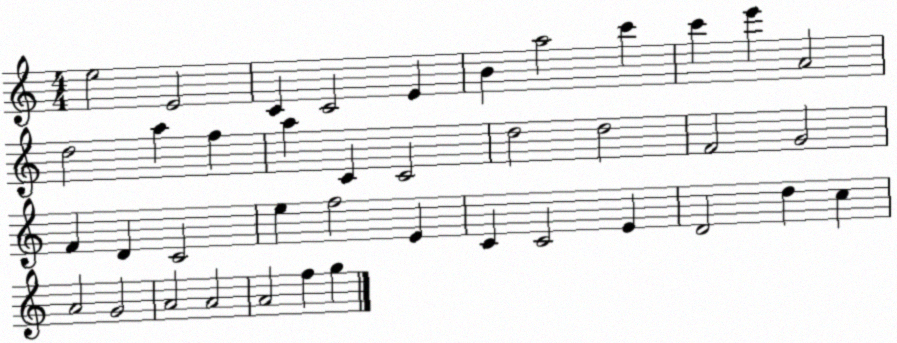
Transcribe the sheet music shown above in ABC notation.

X:1
T:
M:4/4
L:1/8
K:C
e4 E4 | C2 C4 E2 | B2 a4 c'2 | c'2 e'2 A4 |
d4 a2 f2 | a2 C2 C4 | d4 d4 | F4 G4 |
F2 D2 C4 | e2 f4 E2 | C2 C4 E2 | D4 d2 c2 |
A4 G4 | A4 A4 | A4 f2 g2 |]